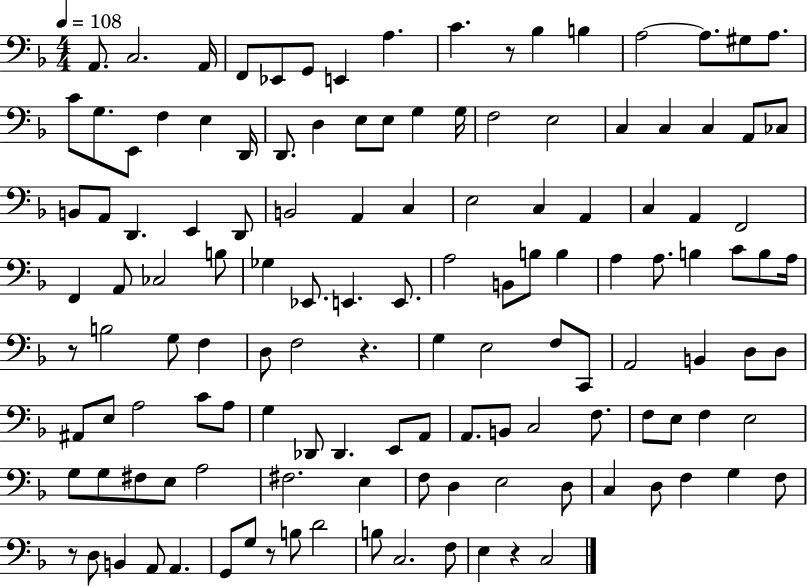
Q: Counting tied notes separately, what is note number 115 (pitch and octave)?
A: B2